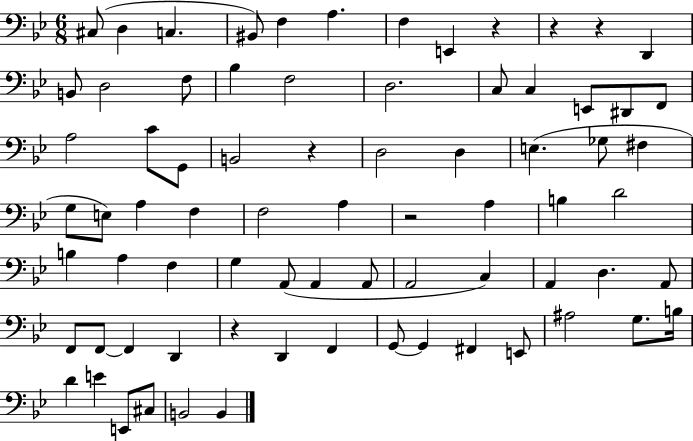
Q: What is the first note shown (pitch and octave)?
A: C#3